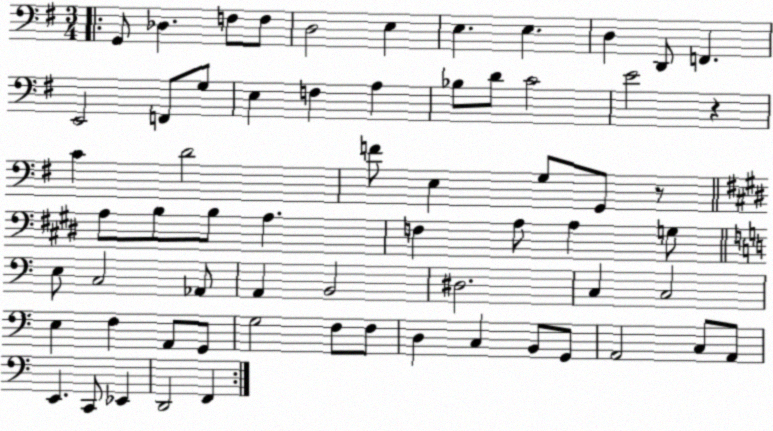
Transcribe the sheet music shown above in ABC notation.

X:1
T:
M:3/4
L:1/8
K:G clef=bass
|: G,, _D,3 =F, =F, | D,4 E,2 | E,3 E,3 | D,2 D,, =F,,3 |
E,,4 =F,, G, | E,2 =F,2 A,2 | _B, D C4 | E4 z2 |
C2 D4 | =F E,2 G, G,, z ||
K:E clef=bass
A, B, B, A,3 | =F,2 A, A,2 =G, ||
K:Am clef=bass
E, C,4 _A,, | A,,2 B,,4 | ^D,6 | C,2 C,4 |
E,2 F,2 A,, G,, | G,4 F, F, | D,2 C,2 B,, G,, | A,,4 C, A,, |
E,,3 C,, _E,,2 | D,,4 F,,2 :|